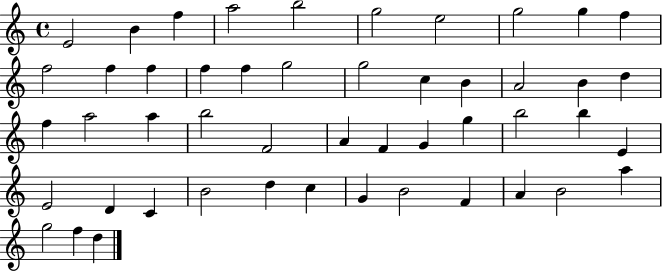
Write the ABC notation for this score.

X:1
T:
M:C
L:1/8
K:C
E4 B2 f2 | a4 b4 | g4 e4 | g4 g2 f2 |
f4 f2 f2 | f2 f2 g4 | g4 c2 B2 | A4 B2 d2 |
f2 a4 a2 | b4 F4 | A2 F2 G2 g2 | b4 b2 E2 |
E4 D2 C2 | B4 d2 c2 | G2 B4 F2 | A2 B4 a2 |
g4 f2 d2 |]